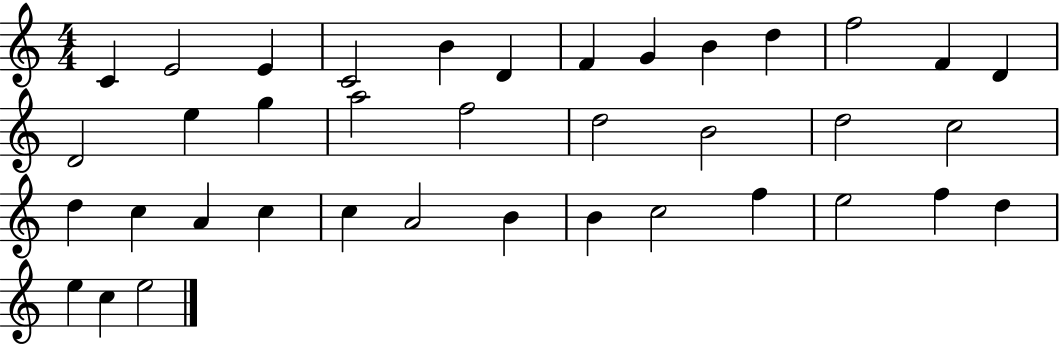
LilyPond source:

{
  \clef treble
  \numericTimeSignature
  \time 4/4
  \key c \major
  c'4 e'2 e'4 | c'2 b'4 d'4 | f'4 g'4 b'4 d''4 | f''2 f'4 d'4 | \break d'2 e''4 g''4 | a''2 f''2 | d''2 b'2 | d''2 c''2 | \break d''4 c''4 a'4 c''4 | c''4 a'2 b'4 | b'4 c''2 f''4 | e''2 f''4 d''4 | \break e''4 c''4 e''2 | \bar "|."
}